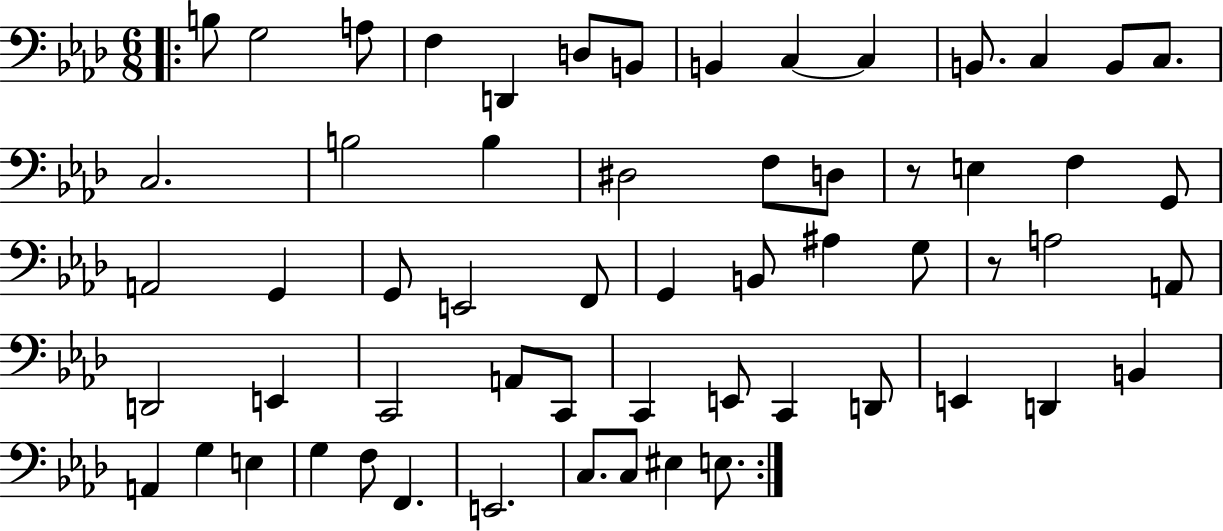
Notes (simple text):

B3/e G3/h A3/e F3/q D2/q D3/e B2/e B2/q C3/q C3/q B2/e. C3/q B2/e C3/e. C3/h. B3/h B3/q D#3/h F3/e D3/e R/e E3/q F3/q G2/e A2/h G2/q G2/e E2/h F2/e G2/q B2/e A#3/q G3/e R/e A3/h A2/e D2/h E2/q C2/h A2/e C2/e C2/q E2/e C2/q D2/e E2/q D2/q B2/q A2/q G3/q E3/q G3/q F3/e F2/q. E2/h. C3/e. C3/e E#3/q E3/e.